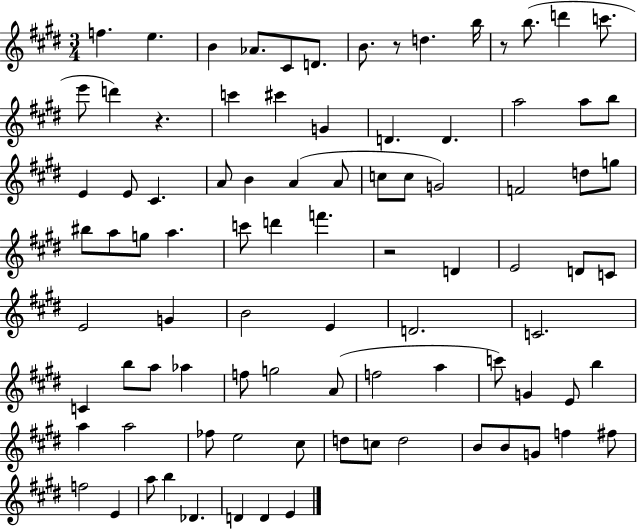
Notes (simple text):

F5/q. E5/q. B4/q Ab4/e. C#4/e D4/e. B4/e. R/e D5/q. B5/s R/e B5/e. D6/q C6/e. E6/e D6/q R/q. C6/q C#6/q G4/q D4/q. D4/q. A5/h A5/e B5/e E4/q E4/e C#4/q. A4/e B4/q A4/q A4/e C5/e C5/e G4/h F4/h D5/e G5/e B#5/e A5/e G5/e A5/q. C6/e D6/q F6/q. R/h D4/q E4/h D4/e C4/e E4/h G4/q B4/h E4/q D4/h. C4/h. C4/q B5/e A5/e Ab5/q F5/e G5/h A4/e F5/h A5/q C6/e G4/q E4/e B5/q A5/q A5/h Fb5/e E5/h C#5/e D5/e C5/e D5/h B4/e B4/e G4/e F5/q F#5/e F5/h E4/q A5/e B5/q Db4/q. D4/q D4/q E4/q